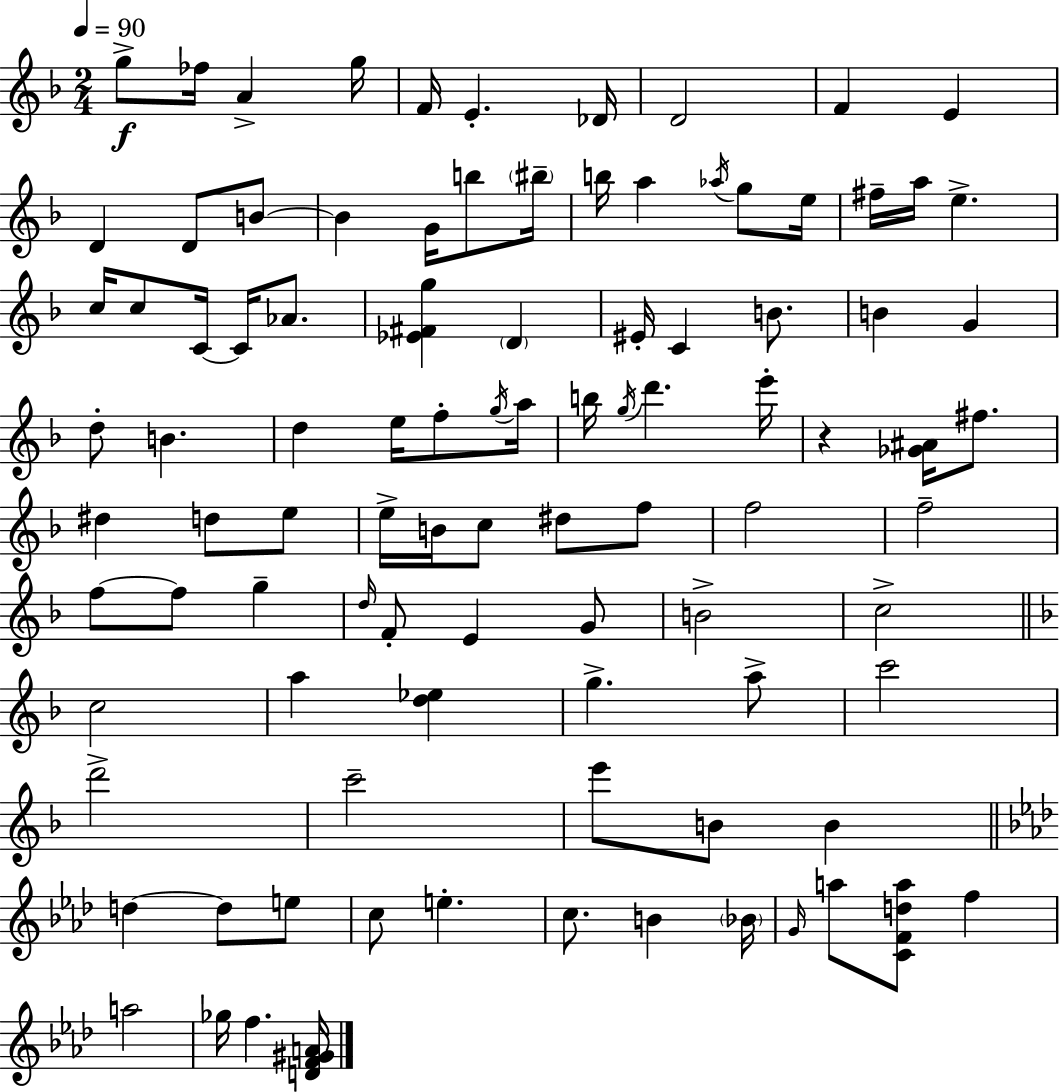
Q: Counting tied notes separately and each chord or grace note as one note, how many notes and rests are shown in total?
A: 97